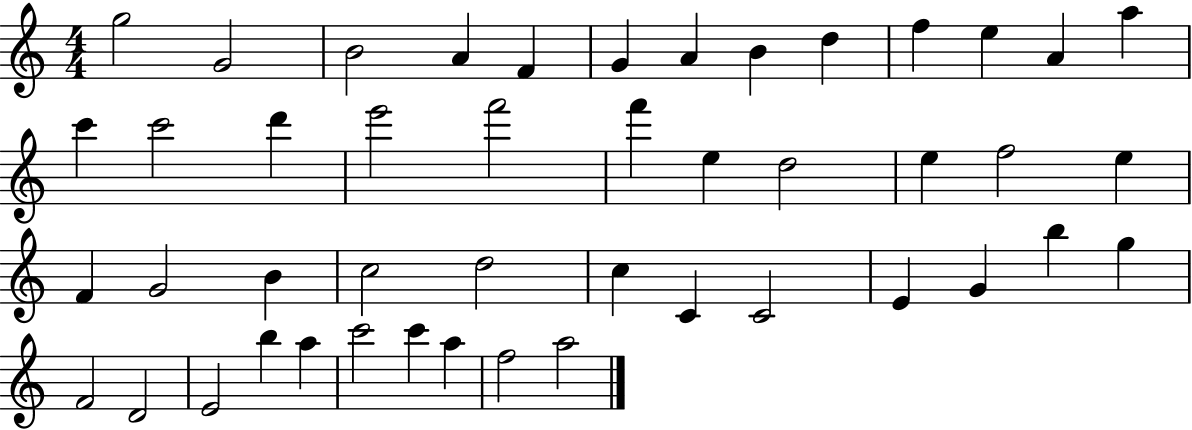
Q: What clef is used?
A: treble